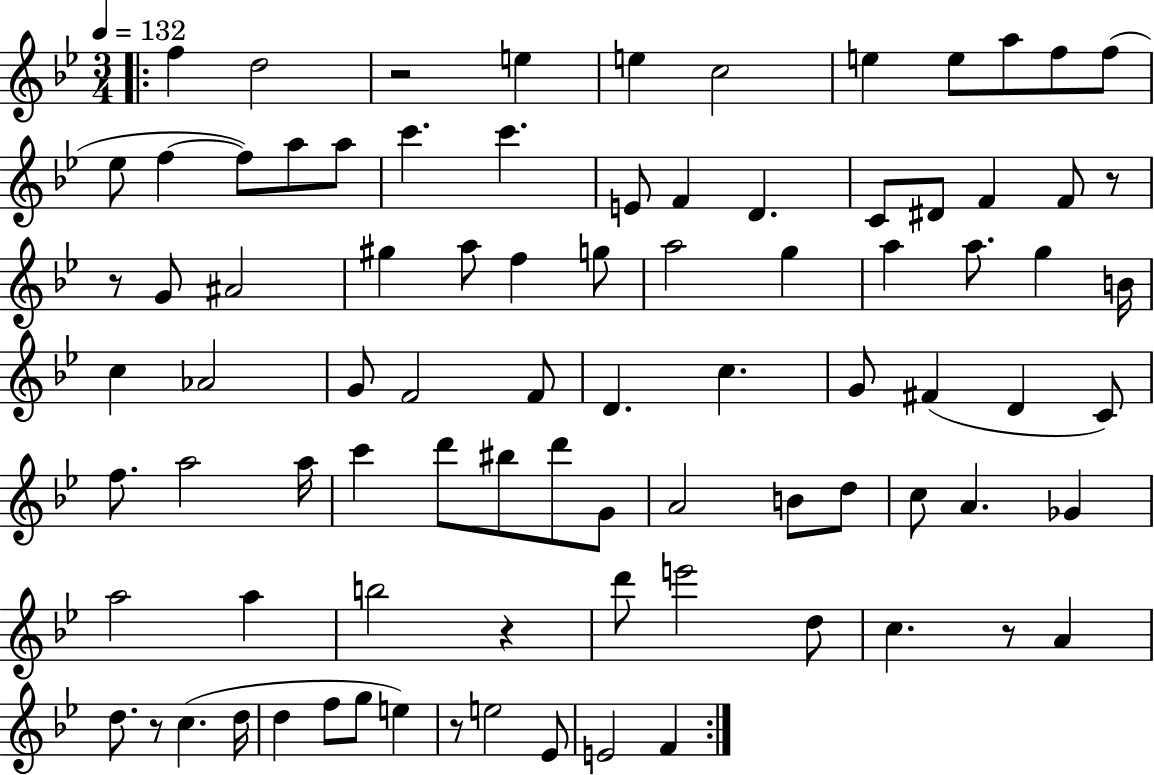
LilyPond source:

{
  \clef treble
  \numericTimeSignature
  \time 3/4
  \key bes \major
  \tempo 4 = 132
  \repeat volta 2 { \bar ".|:" f''4 d''2 | r2 e''4 | e''4 c''2 | e''4 e''8 a''8 f''8 f''8( | \break ees''8 f''4~ f''8) a''8 a''8 | c'''4. c'''4. | e'8 f'4 d'4. | c'8 dis'8 f'4 f'8 r8 | \break r8 g'8 ais'2 | gis''4 a''8 f''4 g''8 | a''2 g''4 | a''4 a''8. g''4 b'16 | \break c''4 aes'2 | g'8 f'2 f'8 | d'4. c''4. | g'8 fis'4( d'4 c'8) | \break f''8. a''2 a''16 | c'''4 d'''8 bis''8 d'''8 g'8 | a'2 b'8 d''8 | c''8 a'4. ges'4 | \break a''2 a''4 | b''2 r4 | d'''8 e'''2 d''8 | c''4. r8 a'4 | \break d''8. r8 c''4.( d''16 | d''4 f''8 g''8 e''4) | r8 e''2 ees'8 | e'2 f'4 | \break }
}